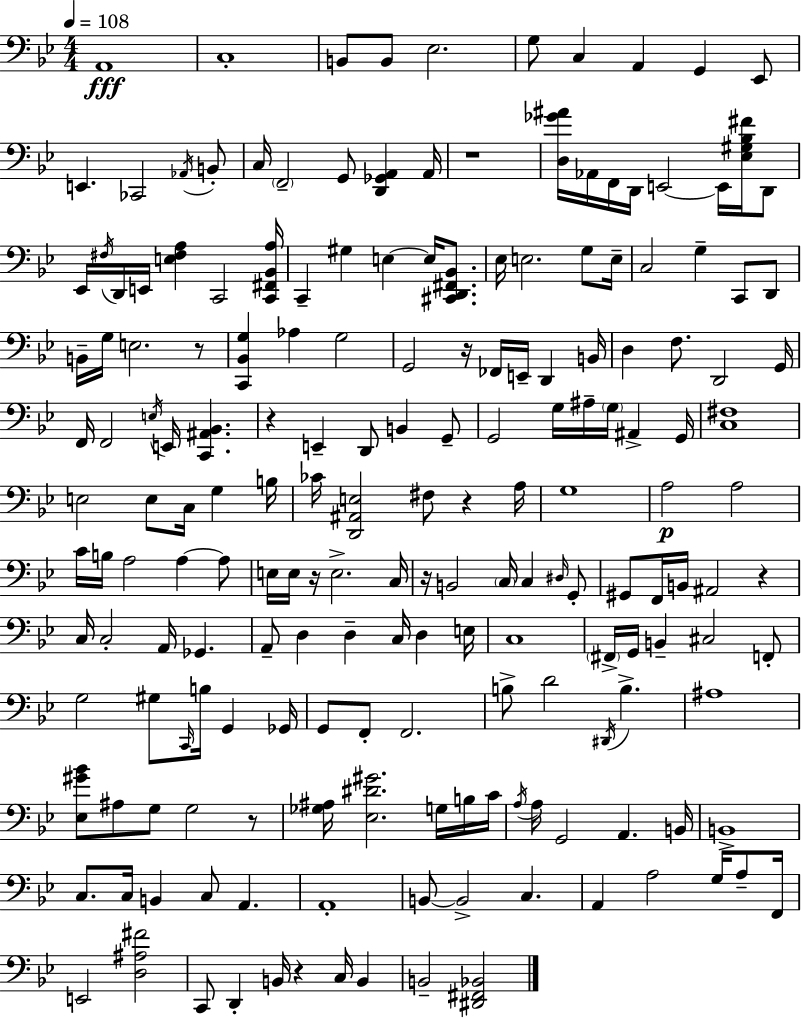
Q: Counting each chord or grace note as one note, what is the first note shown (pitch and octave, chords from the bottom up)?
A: A2